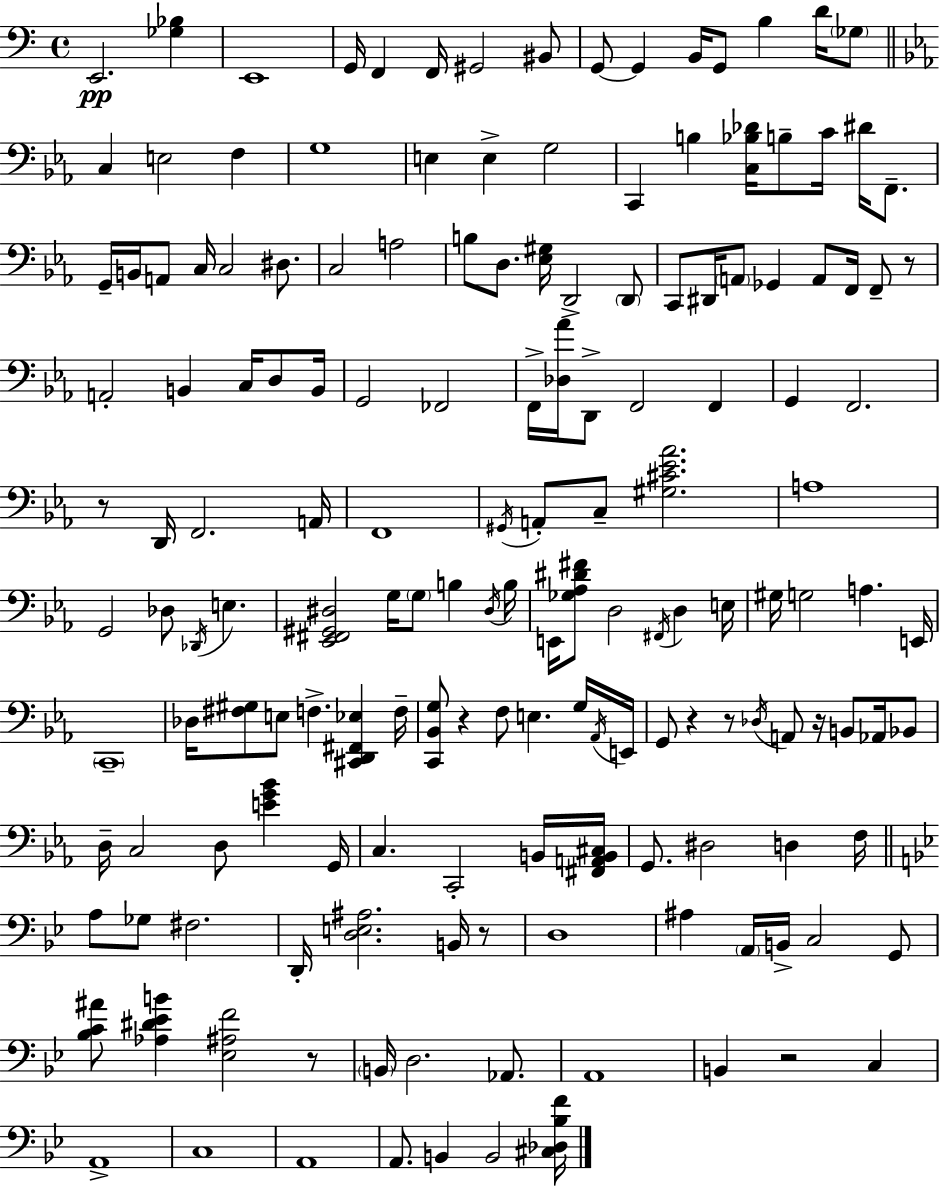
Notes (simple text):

E2/h. [Gb3,Bb3]/q E2/w G2/s F2/q F2/s G#2/h B#2/e G2/e G2/q B2/s G2/e B3/q D4/s Gb3/e C3/q E3/h F3/q G3/w E3/q E3/q G3/h C2/q B3/q [C3,Bb3,Db4]/s B3/e C4/s D#4/s F2/e. G2/s B2/s A2/e C3/s C3/h D#3/e. C3/h A3/h B3/e D3/e. [Eb3,G#3]/s D2/h D2/e C2/e D#2/s A2/e Gb2/q A2/e F2/s F2/e R/e A2/h B2/q C3/s D3/e B2/s G2/h Fb2/h F2/s [Db3,Ab4]/s D2/e F2/h F2/q G2/q F2/h. R/e D2/s F2/h. A2/s F2/w {G#2/s} A2/e C3/e [G#3,C#4,Eb4,Ab4]/h. A3/w G2/h Db3/e {Db2/s} E3/q. [Eb2,F#2,G#2,D#3]/h G3/s G3/e B3/q {D#3/s} B3/s E2/s [Gb3,Ab3,D#4,F#4]/e D3/h {F#2/s} D3/q E3/s G#3/s G3/h A3/q. E2/s C2/w Db3/s [F#3,G#3]/e E3/e F3/q. [C#2,D2,F#2,Eb3]/q F3/s [C2,Bb2,G3]/e R/q F3/e E3/q. G3/s {Ab2/s} E2/s G2/e R/q R/e {Db3/s} A2/e R/s B2/e Ab2/s Bb2/e D3/s C3/h D3/e [E4,G4,Bb4]/q G2/s C3/q. C2/h B2/s [F#2,A2,B2,C#3]/s G2/e. D#3/h D3/q F3/s A3/e Gb3/e F#3/h. D2/s [D3,E3,A#3]/h. B2/s R/e D3/w A#3/q A2/s B2/s C3/h G2/e [Bb3,C4,A#4]/e [Ab3,D#4,Eb4,B4]/q [Eb3,A#3,F4]/h R/e B2/s D3/h. Ab2/e. A2/w B2/q R/h C3/q A2/w C3/w A2/w A2/e. B2/q B2/h [C#3,Db3,Bb3,F4]/s